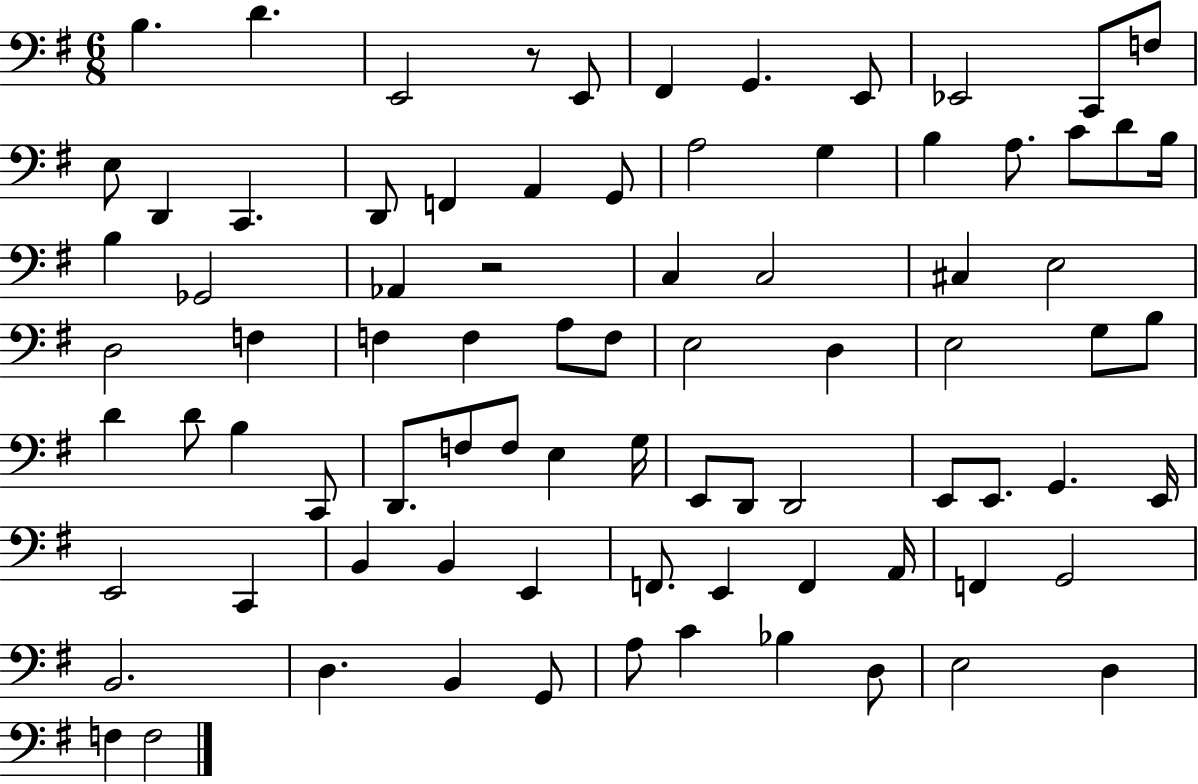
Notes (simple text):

B3/q. D4/q. E2/h R/e E2/e F#2/q G2/q. E2/e Eb2/h C2/e F3/e E3/e D2/q C2/q. D2/e F2/q A2/q G2/e A3/h G3/q B3/q A3/e. C4/e D4/e B3/s B3/q Gb2/h Ab2/q R/h C3/q C3/h C#3/q E3/h D3/h F3/q F3/q F3/q A3/e F3/e E3/h D3/q E3/h G3/e B3/e D4/q D4/e B3/q C2/e D2/e. F3/e F3/e E3/q G3/s E2/e D2/e D2/h E2/e E2/e. G2/q. E2/s E2/h C2/q B2/q B2/q E2/q F2/e. E2/q F2/q A2/s F2/q G2/h B2/h. D3/q. B2/q G2/e A3/e C4/q Bb3/q D3/e E3/h D3/q F3/q F3/h